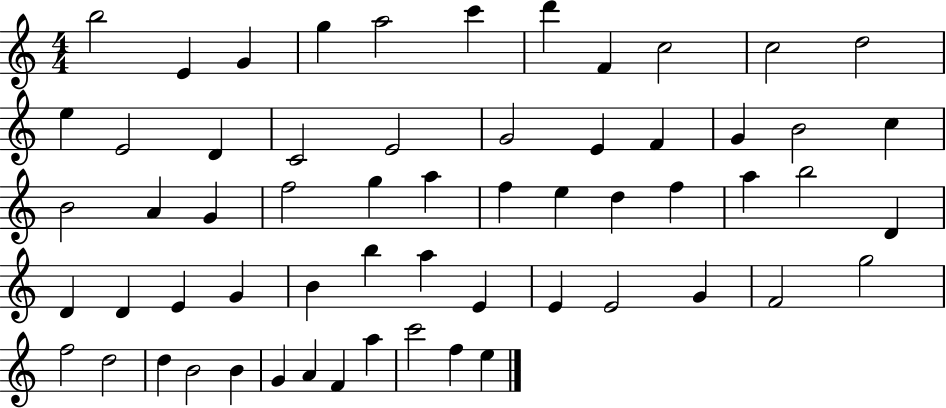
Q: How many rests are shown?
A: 0